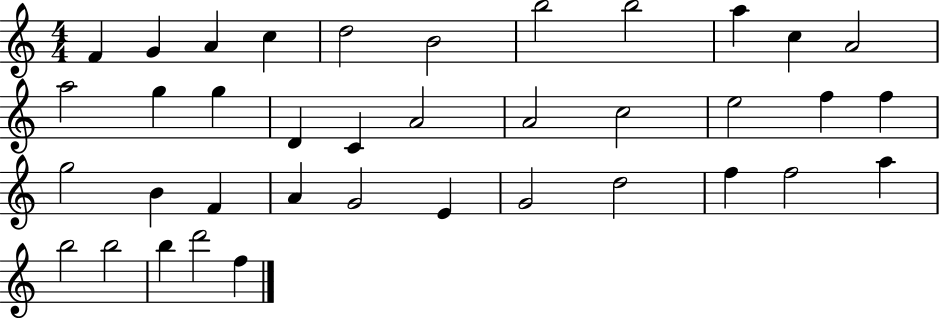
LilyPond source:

{
  \clef treble
  \numericTimeSignature
  \time 4/4
  \key c \major
  f'4 g'4 a'4 c''4 | d''2 b'2 | b''2 b''2 | a''4 c''4 a'2 | \break a''2 g''4 g''4 | d'4 c'4 a'2 | a'2 c''2 | e''2 f''4 f''4 | \break g''2 b'4 f'4 | a'4 g'2 e'4 | g'2 d''2 | f''4 f''2 a''4 | \break b''2 b''2 | b''4 d'''2 f''4 | \bar "|."
}